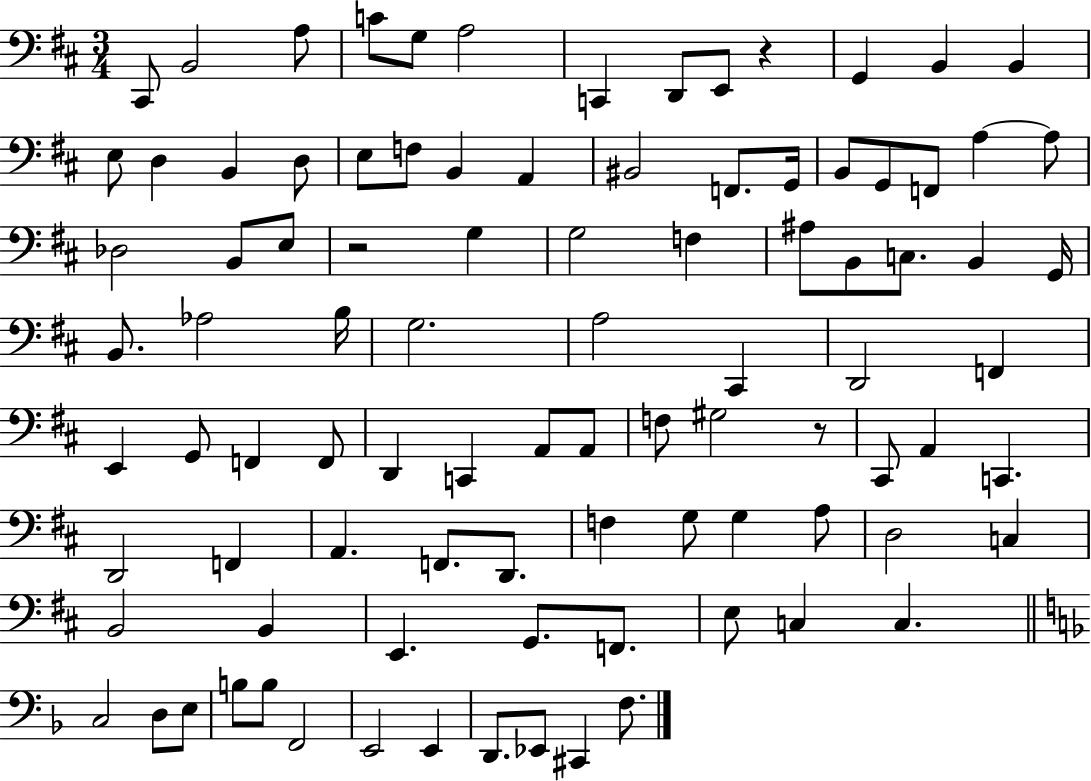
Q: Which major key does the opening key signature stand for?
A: D major